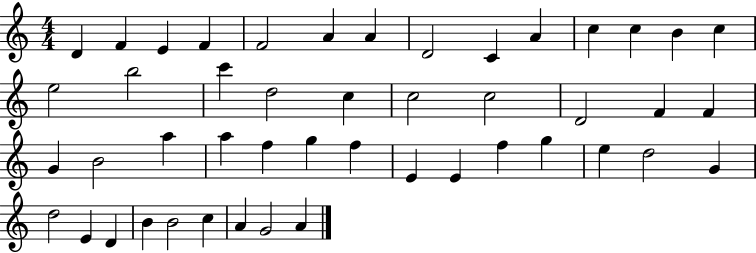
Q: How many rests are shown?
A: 0